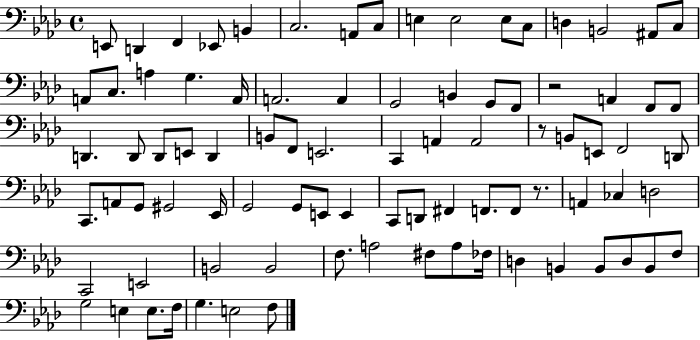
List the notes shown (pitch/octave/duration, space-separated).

E2/e D2/q F2/q Eb2/e B2/q C3/h. A2/e C3/e E3/q E3/h E3/e C3/e D3/q B2/h A#2/e C3/e A2/e C3/e. A3/q G3/q. A2/s A2/h. A2/q G2/h B2/q G2/e F2/e R/h A2/q F2/e F2/e D2/q. D2/e D2/e E2/e D2/q B2/e F2/e E2/h. C2/q A2/q A2/h R/e B2/e E2/e F2/h D2/e C2/e. A2/e G2/e G#2/h Eb2/s G2/h G2/e E2/e E2/q C2/e D2/e F#2/q F2/e. F2/e R/e. A2/q Cb3/q D3/h C2/h E2/h B2/h B2/h F3/e. A3/h F#3/e A3/e Fb3/s D3/q B2/q B2/e D3/e B2/e F3/e G3/h E3/q E3/e. F3/s G3/q. E3/h F3/e